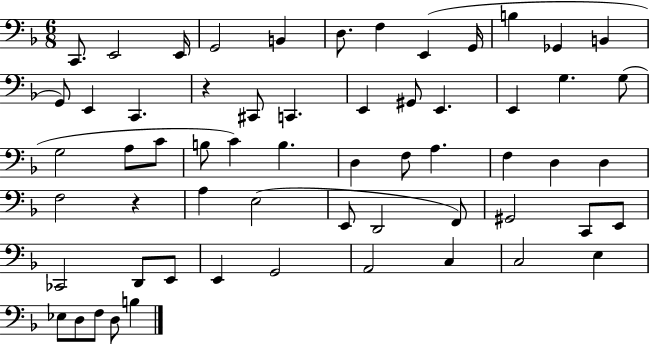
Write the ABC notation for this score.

X:1
T:
M:6/8
L:1/8
K:F clef=bass
C,,3/2 E,,4 E,,/2 | G,,4 =B,,2 | D,3/2 F,2 (E,,2 G,,/2 | =B,2 _G,,2 =B,,2 |
G,,) E,,2 C,,3 | z2 ^C,, =C,,3 | E,,2 ^G,, E,,3 | E,,2 G,3 (G, |
G,4 A, C | =B, C2) =B,3 | D,2 F, A,3 | F,2 D,2 D,2 |
F,4 z2 | A,2 (E,4 | E,, D,,4 F,,) | ^G,,4 C,, E,, |
_C,,4 D,, E,, | E,,2 G,,4 | A,,4 C,2 | C,4 E,2 |
_E, D, F, D, =B,2 |]